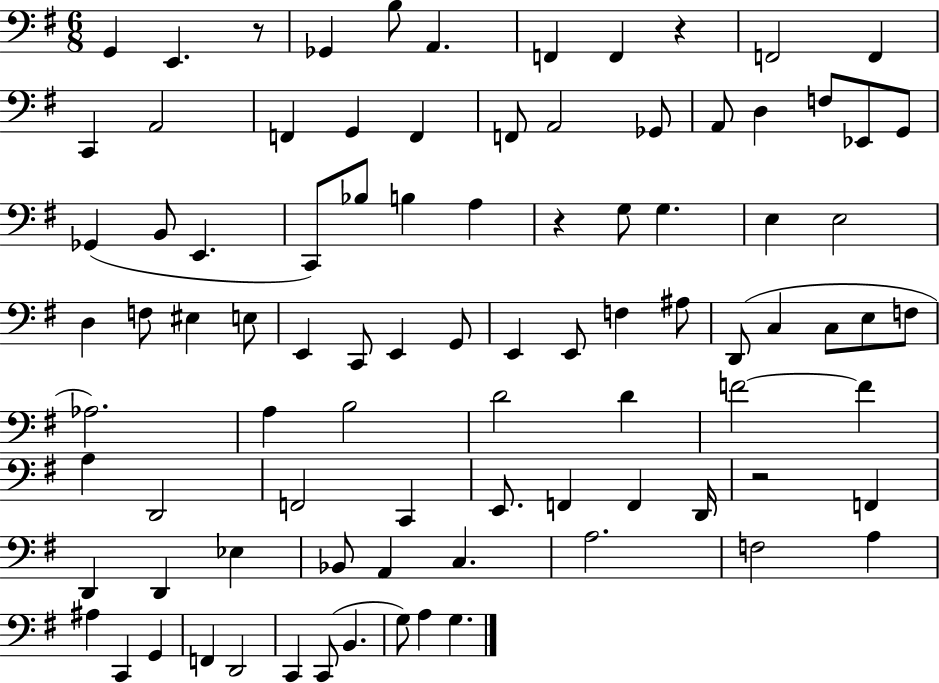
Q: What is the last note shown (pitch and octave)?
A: G3